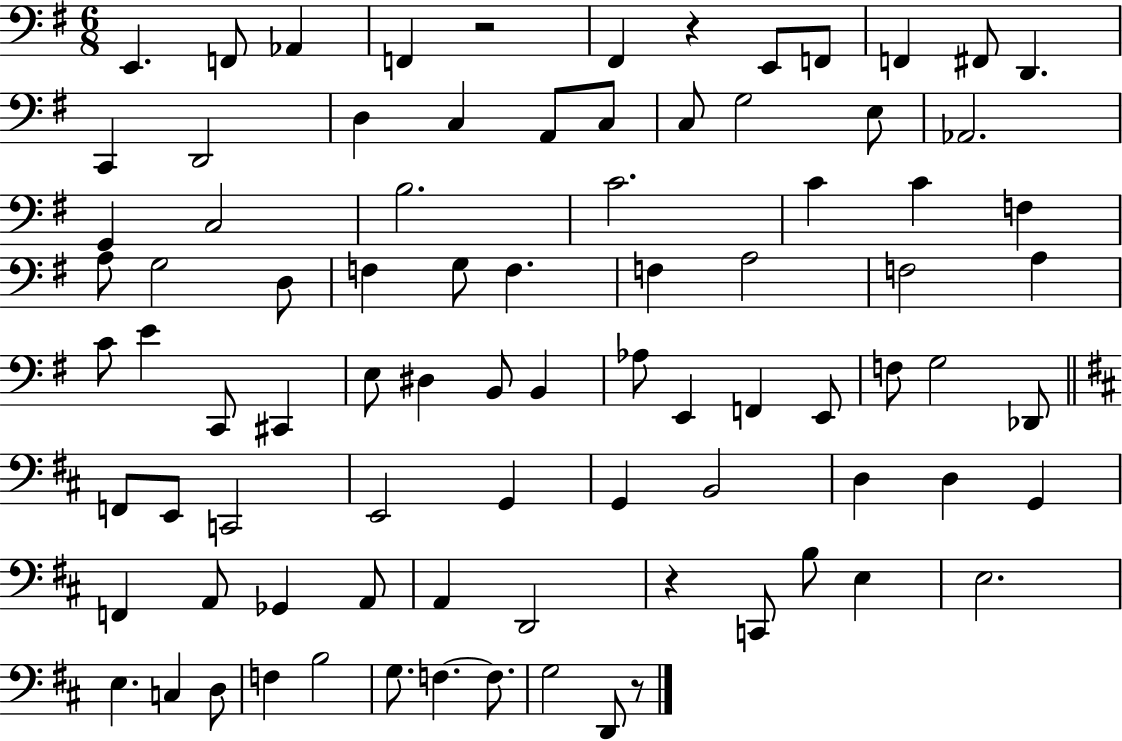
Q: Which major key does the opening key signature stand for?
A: G major